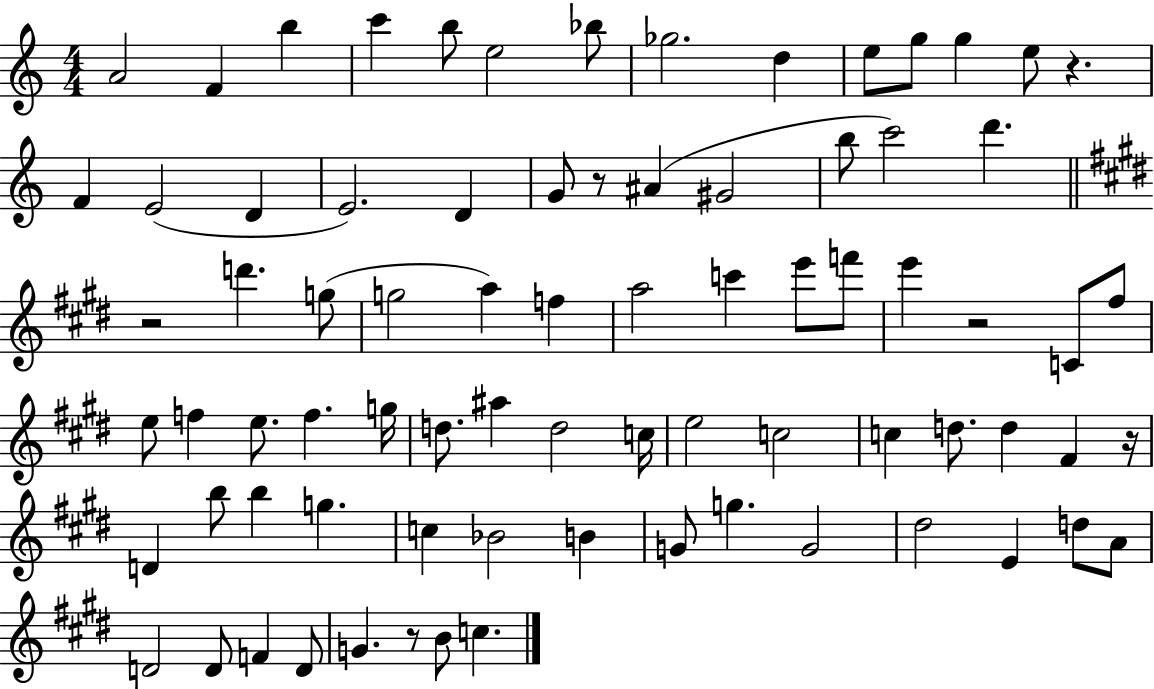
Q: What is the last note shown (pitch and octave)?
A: C5